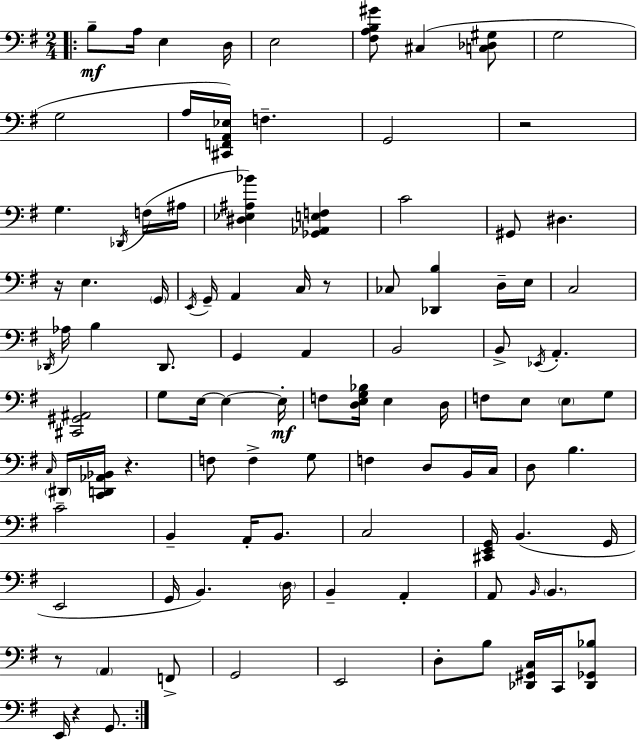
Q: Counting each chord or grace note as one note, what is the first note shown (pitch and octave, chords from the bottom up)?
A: B3